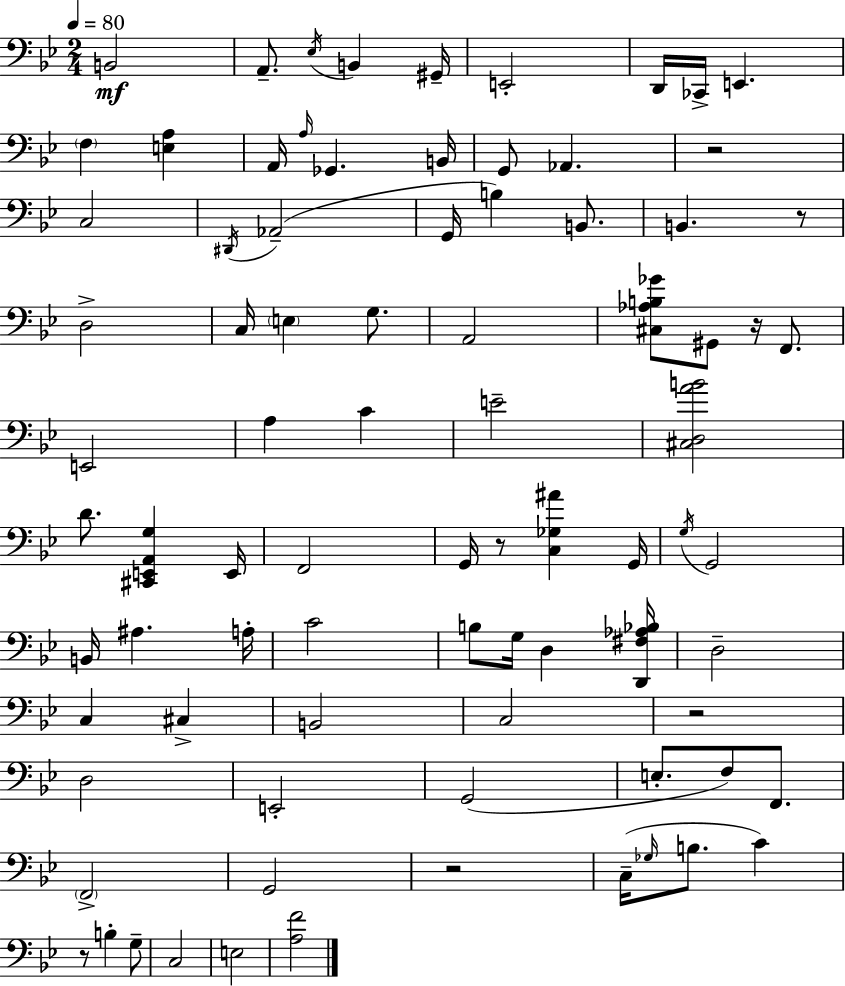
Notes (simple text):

B2/h A2/e. {Eb3/s} B2/q G#2/s E2/h D2/s Cb2/s E2/q. F3/q [E3,A3]/q A2/s {A3/s} Gb2/q. B2/s G2/e Ab2/q. R/h C3/h {D#2/s} Ab2/h G2/s B3/q B2/e. B2/q. R/e D3/h C3/s E3/q G3/e. A2/h [C#3,Ab3,B3,Gb4]/e G#2/e R/s F2/e. E2/h A3/q C4/q E4/h [C#3,D3,A4,B4]/h D4/e. [C#2,E2,A2,G3]/q E2/s F2/h G2/s R/e [C3,Gb3,A#4]/q G2/s {G3/s} G2/h B2/s A#3/q. A3/s C4/h B3/e G3/s D3/q [D2,F#3,Ab3,Bb3]/s D3/h C3/q C#3/q B2/h C3/h R/h D3/h E2/h G2/h E3/e. F3/e F2/e. F2/h G2/h R/h C3/s {Gb3/s} B3/e. C4/q R/e B3/q G3/e C3/h E3/h [A3,F4]/h